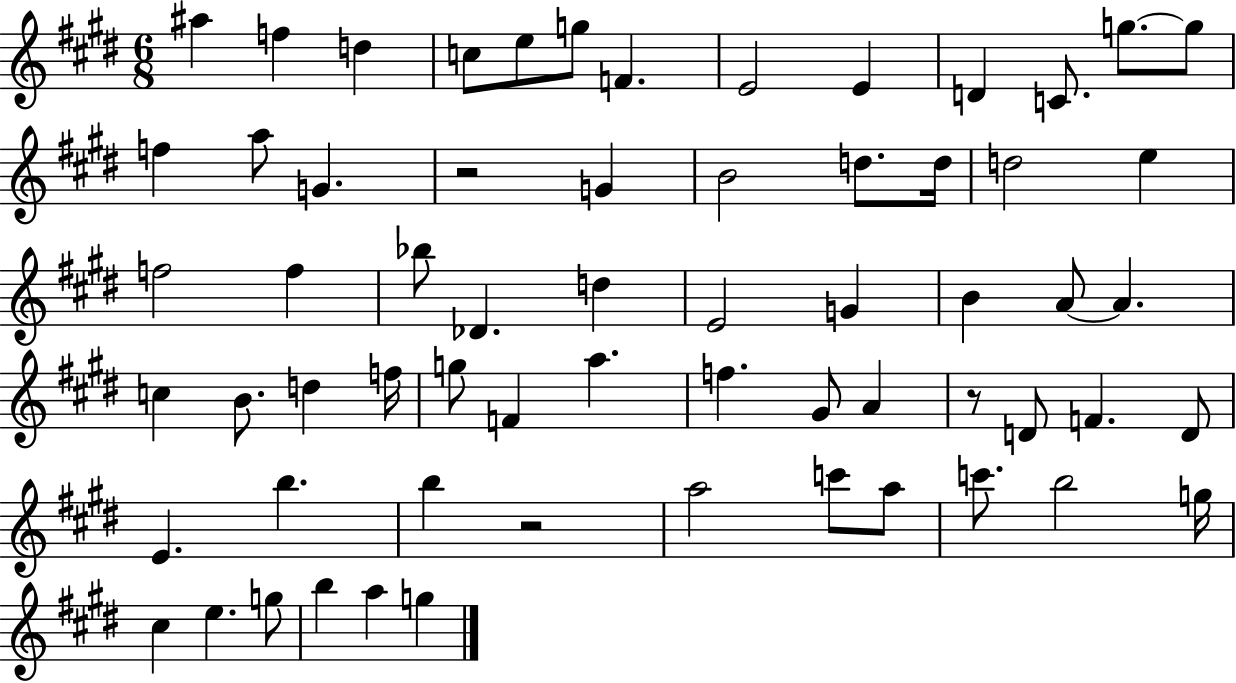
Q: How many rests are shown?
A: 3